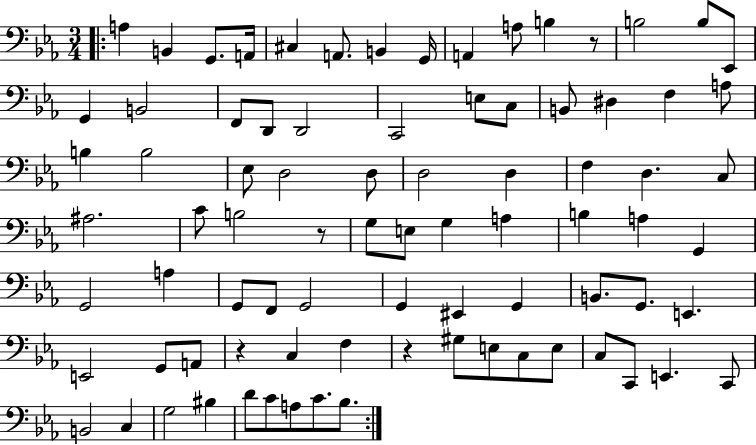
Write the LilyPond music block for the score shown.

{
  \clef bass
  \numericTimeSignature
  \time 3/4
  \key ees \major
  \repeat volta 2 { \bar ".|:" a4 b,4 g,8. a,16 | cis4 a,8. b,4 g,16 | a,4 a8 b4 r8 | b2 b8 ees,8 | \break g,4 b,2 | f,8 d,8 d,2 | c,2 e8 c8 | b,8 dis4 f4 a8 | \break b4 b2 | ees8 d2 d8 | d2 d4 | f4 d4. c8 | \break ais2. | c'8 b2 r8 | g8 e8 g4 a4 | b4 a4 g,4 | \break g,2 a4 | g,8 f,8 g,2 | g,4 eis,4 g,4 | b,8. g,8. e,4. | \break e,2 g,8 a,8 | r4 c4 f4 | r4 gis8 e8 c8 e8 | c8 c,8 e,4. c,8 | \break b,2 c4 | g2 bis4 | d'8 c'8 a8 c'8. bes8. | }
}